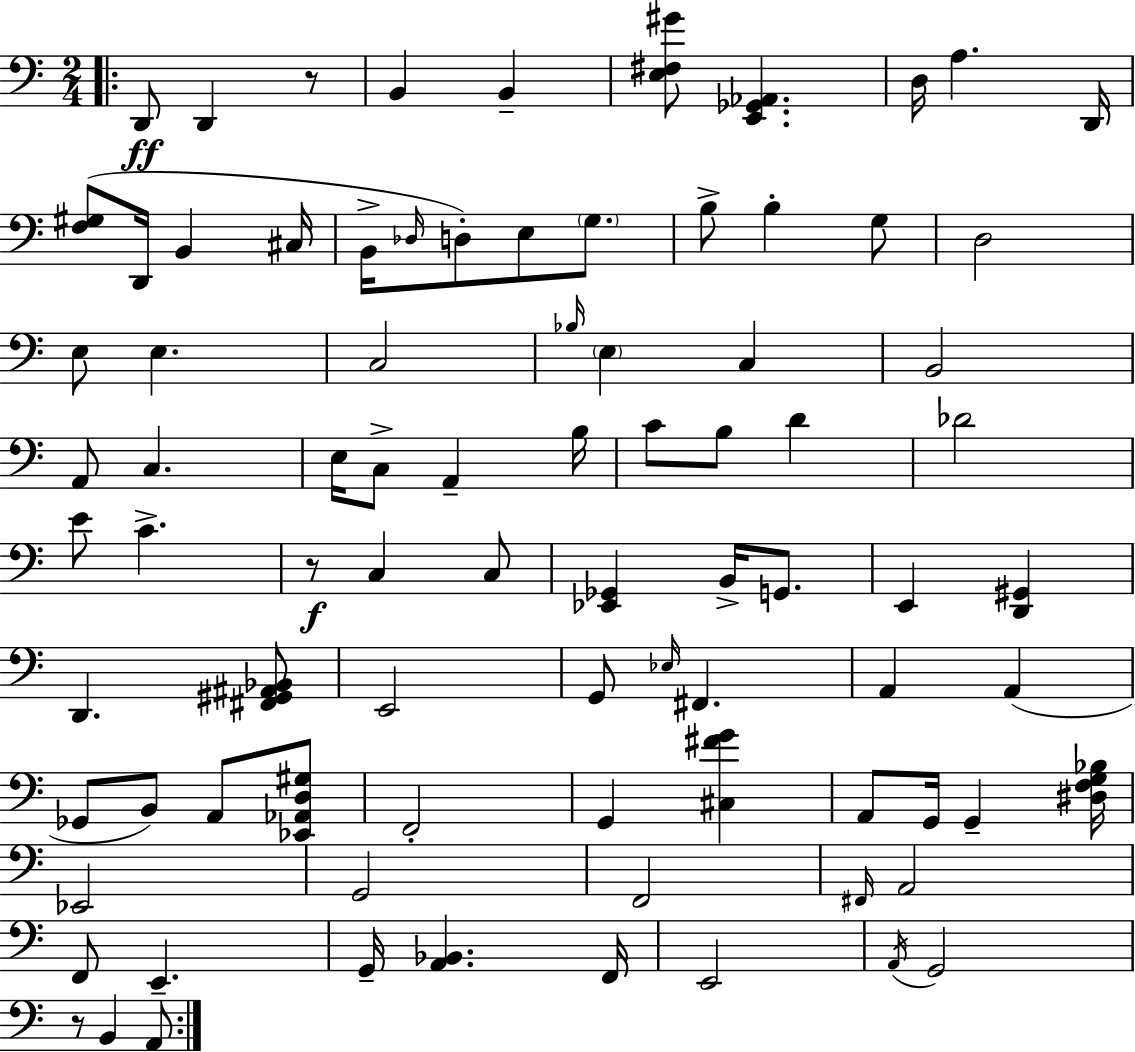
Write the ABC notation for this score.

X:1
T:
M:2/4
L:1/8
K:C clef=bass
|: !ff!D,, D,,2 z | B,,2 !tenuto!B,,2 | [E,^F,^G] [E,,_G,,_A,,]3 | D,/2 A,3 D,,/2 |
([F,^G,] D,,/2 B,,2 ^C,/2 | !accent!B,,/2 {_D,/2} .=D,) E, G,3/2 | !accent!B, .B,2 G, | D,4 |
E, E,3 | C,4 | {_B,/2} E,2 C,2 | B,,4 |
A,, C,3 | E,/2 !accent!C, !tenuto!A,,2 B,/2 | C B, D2 | _D4 |
E !accent!C3 | !f!z C,2 C, | [_E,,_G,,]2 !accent!B,,/2 =G,,3/2 | E,,2 [D,,^G,,]2 |
D,,3 [^F,,^G,,^A,,_B,,] | E,,4 | G,, {_E,/2} ^F,,3 | A,,2 (A,,2 |
_G,, B,,) A,, [_E,,_A,,D,^G,] | .F,,4 | G,,2 [^C,^FG]2 | A,, G,,/2 !tenuto!G,,2 [^D,F,G,_B,]/2 |
_E,,4 | G,,4 | F,,4 | {^F,,/2} A,,4 |
F,, !tenuto!E,,3 | !tenuto!G,,/2 [A,,_B,,]3 F,,/2 | E,,4 | {/A,,/2} G,,4 |
z B,,2 A,, :|